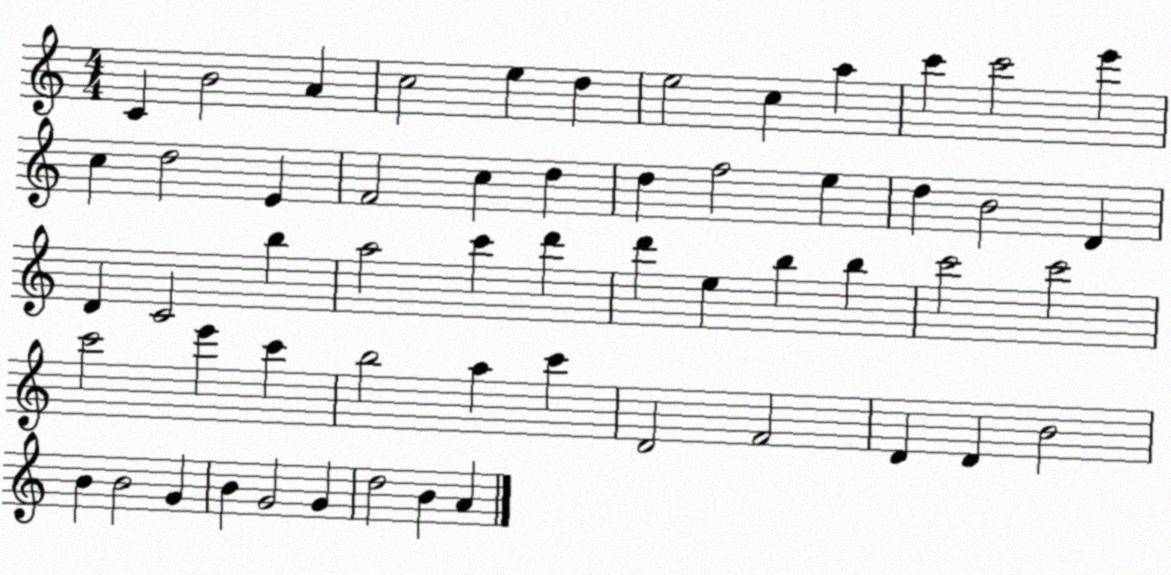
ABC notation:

X:1
T:
M:4/4
L:1/8
K:C
C2 B4 A2 | c4 e2 d2 | e4 c2 a2 | c'2 c'4 e'2 |
c2 d4 E2 | F4 c2 d2 | d2 f4 e2 | d2 B4 D2 |
D2 C4 b2 | a4 c'2 d'2 | d'2 e2 b2 b2 | c'4 c'4 |
c'4 e'2 c'2 | b4 a2 c'2 | D4 F4 | D2 D2 B4 |
B2 B4 G2 | B2 G4 G2 | d4 B2 A2 |]